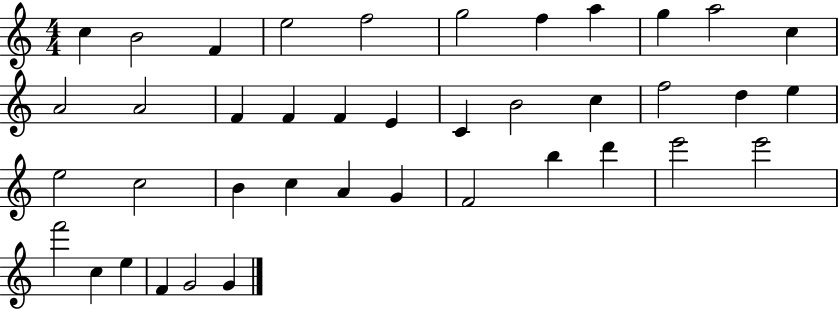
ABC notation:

X:1
T:
M:4/4
L:1/8
K:C
c2 B4 F2 | e4 f4 | g4 f2 a2 | g2 a4 c2 |
A4 A4 | F2 F2 F2 E2 | C2 B4 c2 | f4 d2 e2 |
e4 c4 | B2 c2 A2 G2 | F4 b2 d'2 | e'4 e'4 |
f'4 c2 e2 | F2 G4 G2 |]